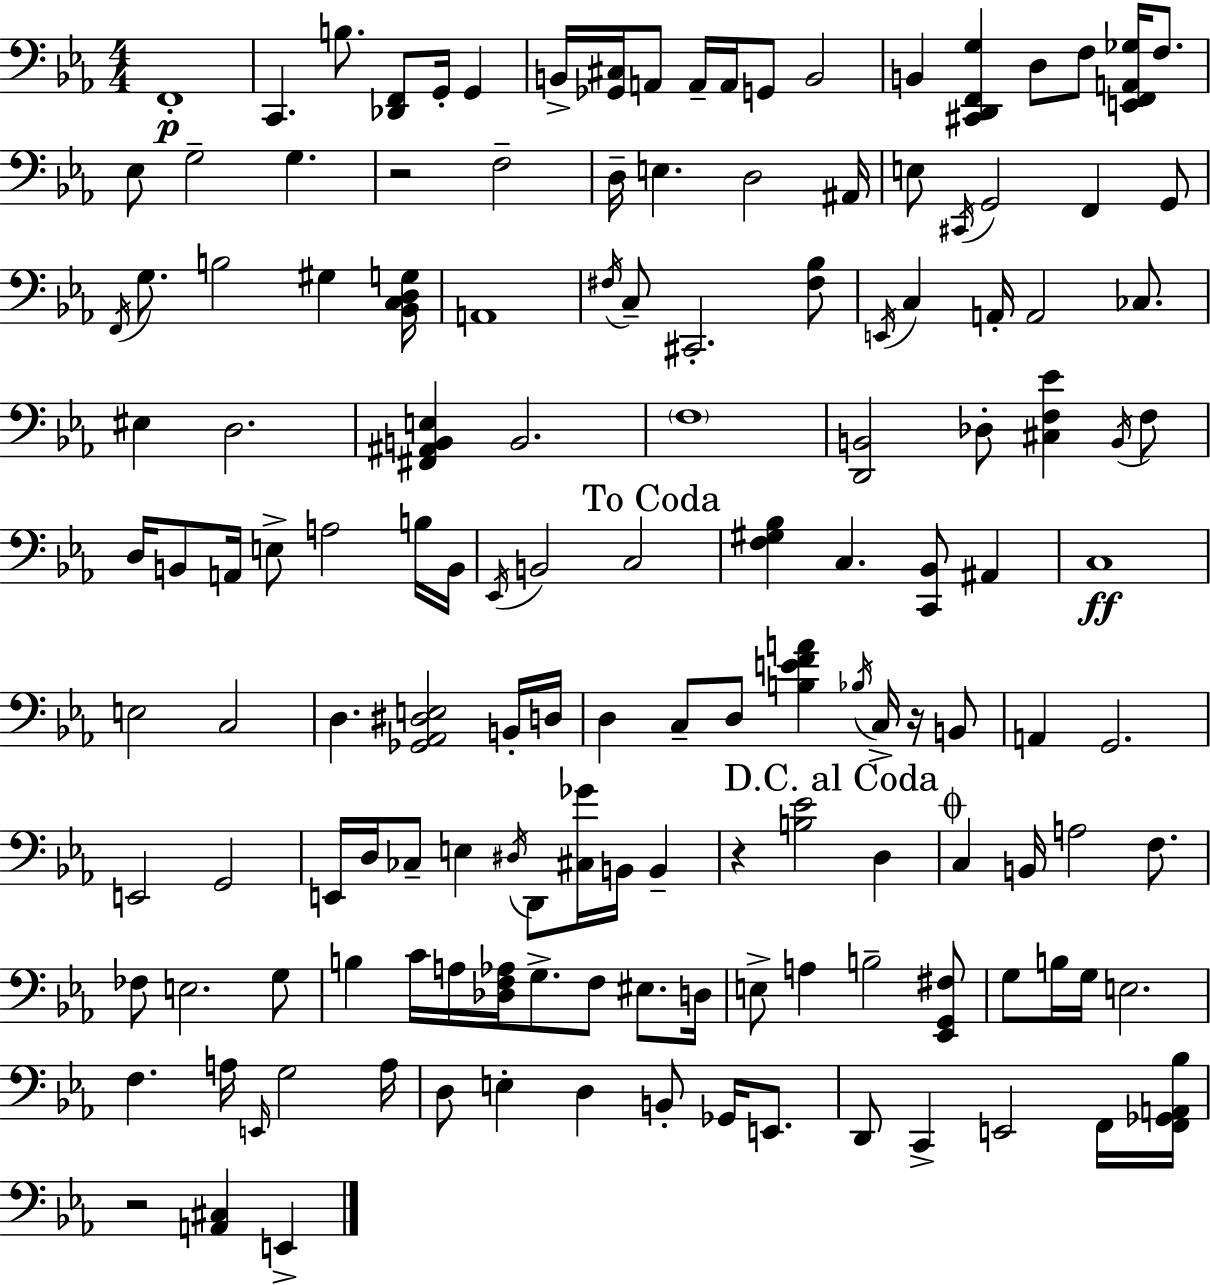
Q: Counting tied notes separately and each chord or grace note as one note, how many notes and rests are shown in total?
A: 145